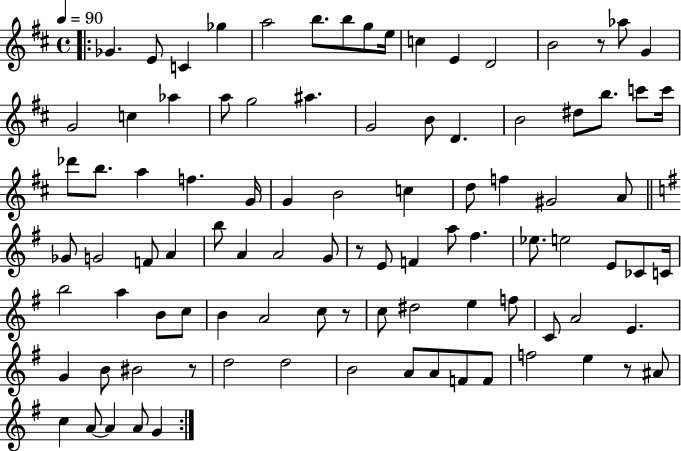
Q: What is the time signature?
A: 4/4